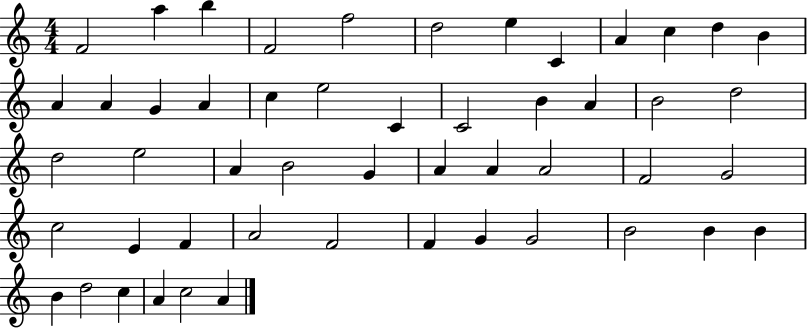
{
  \clef treble
  \numericTimeSignature
  \time 4/4
  \key c \major
  f'2 a''4 b''4 | f'2 f''2 | d''2 e''4 c'4 | a'4 c''4 d''4 b'4 | \break a'4 a'4 g'4 a'4 | c''4 e''2 c'4 | c'2 b'4 a'4 | b'2 d''2 | \break d''2 e''2 | a'4 b'2 g'4 | a'4 a'4 a'2 | f'2 g'2 | \break c''2 e'4 f'4 | a'2 f'2 | f'4 g'4 g'2 | b'2 b'4 b'4 | \break b'4 d''2 c''4 | a'4 c''2 a'4 | \bar "|."
}